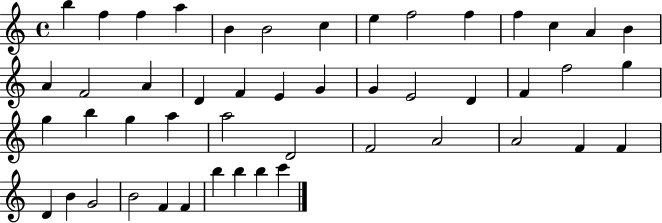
{
  \clef treble
  \time 4/4
  \defaultTimeSignature
  \key c \major
  b''4 f''4 f''4 a''4 | b'4 b'2 c''4 | e''4 f''2 f''4 | f''4 c''4 a'4 b'4 | \break a'4 f'2 a'4 | d'4 f'4 e'4 g'4 | g'4 e'2 d'4 | f'4 f''2 g''4 | \break g''4 b''4 g''4 a''4 | a''2 d'2 | f'2 a'2 | a'2 f'4 f'4 | \break d'4 b'4 g'2 | b'2 f'4 f'4 | b''4 b''4 b''4 c'''4 | \bar "|."
}